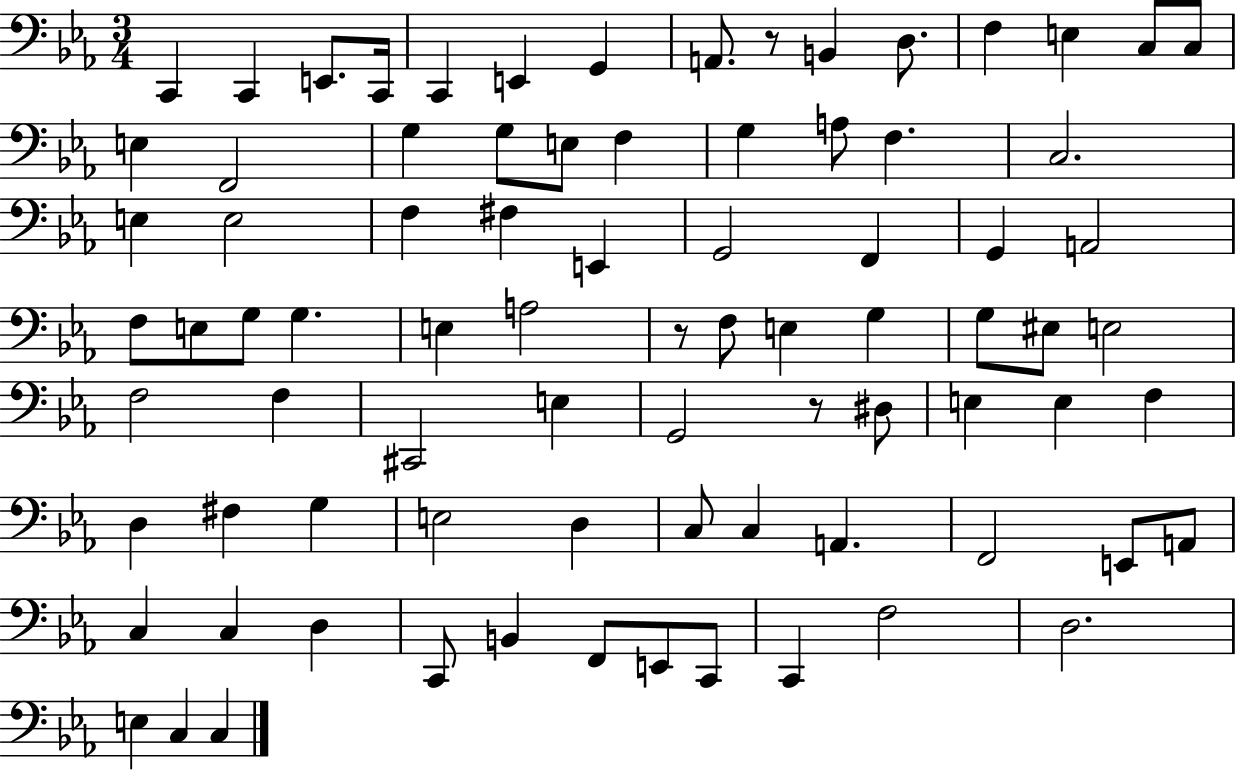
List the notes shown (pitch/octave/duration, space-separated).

C2/q C2/q E2/e. C2/s C2/q E2/q G2/q A2/e. R/e B2/q D3/e. F3/q E3/q C3/e C3/e E3/q F2/h G3/q G3/e E3/e F3/q G3/q A3/e F3/q. C3/h. E3/q E3/h F3/q F#3/q E2/q G2/h F2/q G2/q A2/h F3/e E3/e G3/e G3/q. E3/q A3/h R/e F3/e E3/q G3/q G3/e E#3/e E3/h F3/h F3/q C#2/h E3/q G2/h R/e D#3/e E3/q E3/q F3/q D3/q F#3/q G3/q E3/h D3/q C3/e C3/q A2/q. F2/h E2/e A2/e C3/q C3/q D3/q C2/e B2/q F2/e E2/e C2/e C2/q F3/h D3/h. E3/q C3/q C3/q